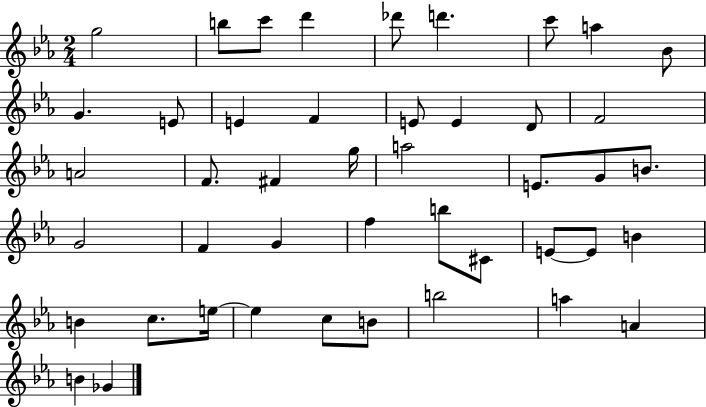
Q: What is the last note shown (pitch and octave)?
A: Gb4